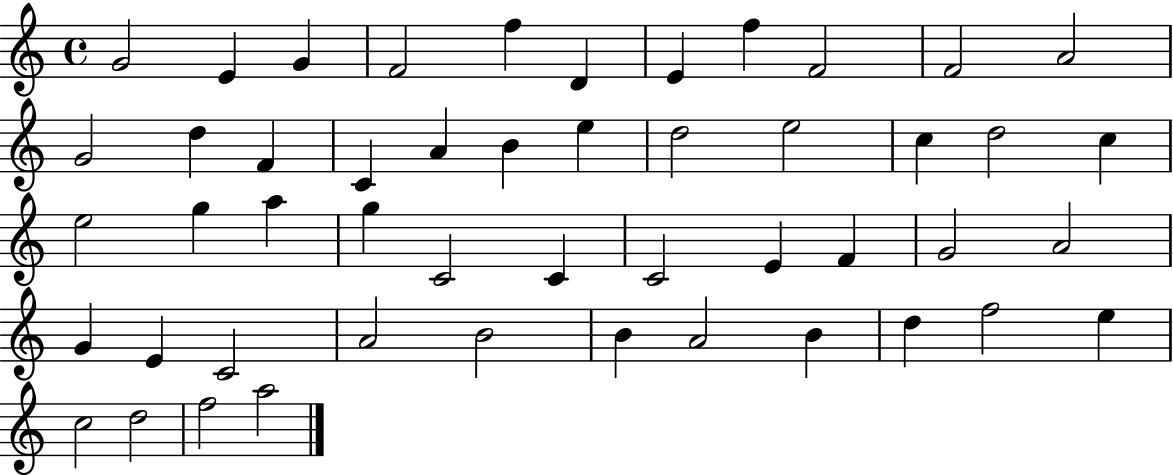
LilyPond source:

{
  \clef treble
  \time 4/4
  \defaultTimeSignature
  \key c \major
  g'2 e'4 g'4 | f'2 f''4 d'4 | e'4 f''4 f'2 | f'2 a'2 | \break g'2 d''4 f'4 | c'4 a'4 b'4 e''4 | d''2 e''2 | c''4 d''2 c''4 | \break e''2 g''4 a''4 | g''4 c'2 c'4 | c'2 e'4 f'4 | g'2 a'2 | \break g'4 e'4 c'2 | a'2 b'2 | b'4 a'2 b'4 | d''4 f''2 e''4 | \break c''2 d''2 | f''2 a''2 | \bar "|."
}